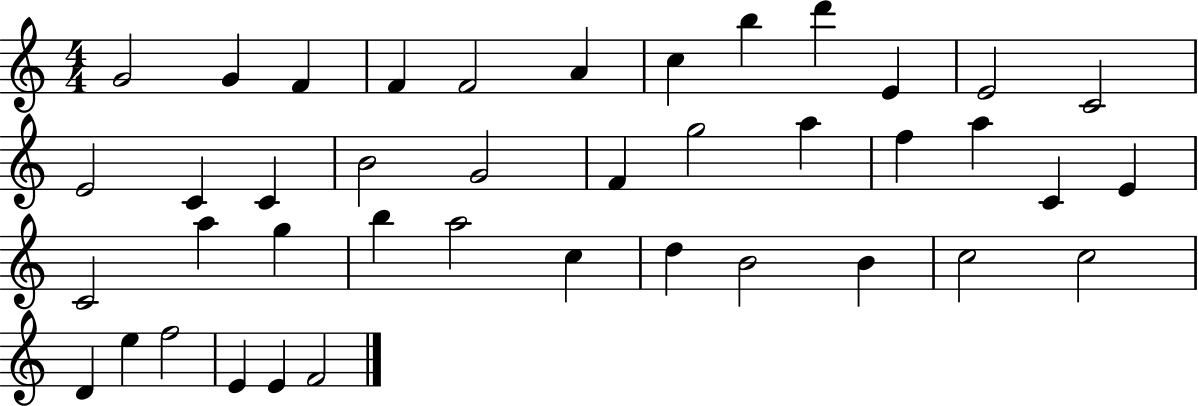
X:1
T:
M:4/4
L:1/8
K:C
G4 G2 F2 | F2 F4 A2 | c2 b2 d'2 E2 | E4 C4 |
E4 C2 C2 | B4 G4 | F2 g4 a2 | f2 a2 C2 E2 |
C4 a2 g2 | b2 a4 c2 | d2 B4 B2 | c4 c4 |
D2 e2 f4 | E2 E2 F4 |]